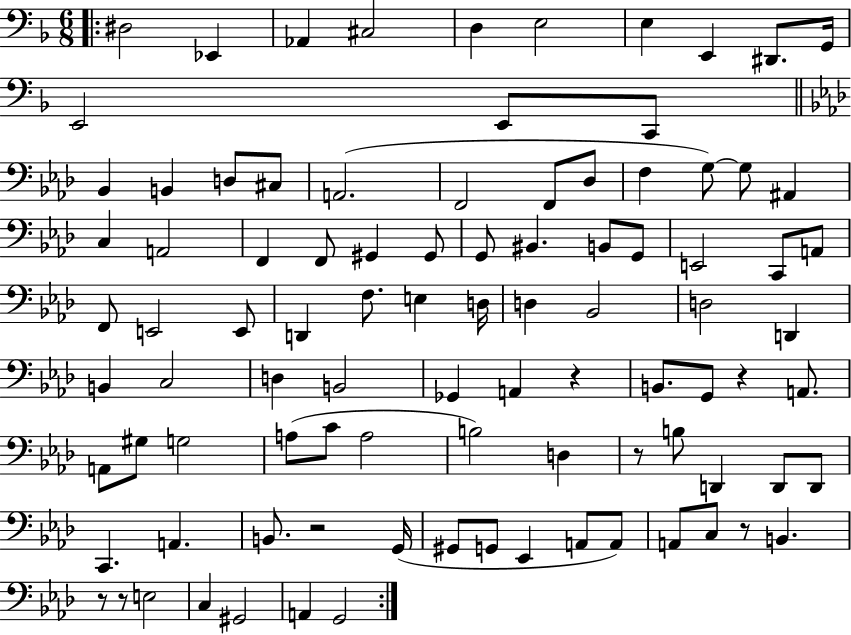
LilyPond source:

{
  \clef bass
  \numericTimeSignature
  \time 6/8
  \key f \major
  \repeat volta 2 { \bar ".|:" dis2 ees,4 | aes,4 cis2 | d4 e2 | e4 e,4 dis,8. g,16 | \break e,2 e,8 c,8 | \bar "||" \break \key aes \major bes,4 b,4 d8 cis8 | a,2.( | f,2 f,8 des8 | f4 g8~) g8 ais,4 | \break c4 a,2 | f,4 f,8 gis,4 gis,8 | g,8 bis,4. b,8 g,8 | e,2 c,8 a,8 | \break f,8 e,2 e,8 | d,4 f8. e4 d16 | d4 bes,2 | d2 d,4 | \break b,4 c2 | d4 b,2 | ges,4 a,4 r4 | b,8. g,8 r4 a,8. | \break a,8 gis8 g2 | a8( c'8 a2 | b2) d4 | r8 b8 d,4 d,8 d,8 | \break c,4. a,4. | b,8. r2 g,16( | gis,8 g,8 ees,4 a,8 a,8) | a,8 c8 r8 b,4. | \break r8 r8 e2 | c4 gis,2 | a,4 g,2 | }
}